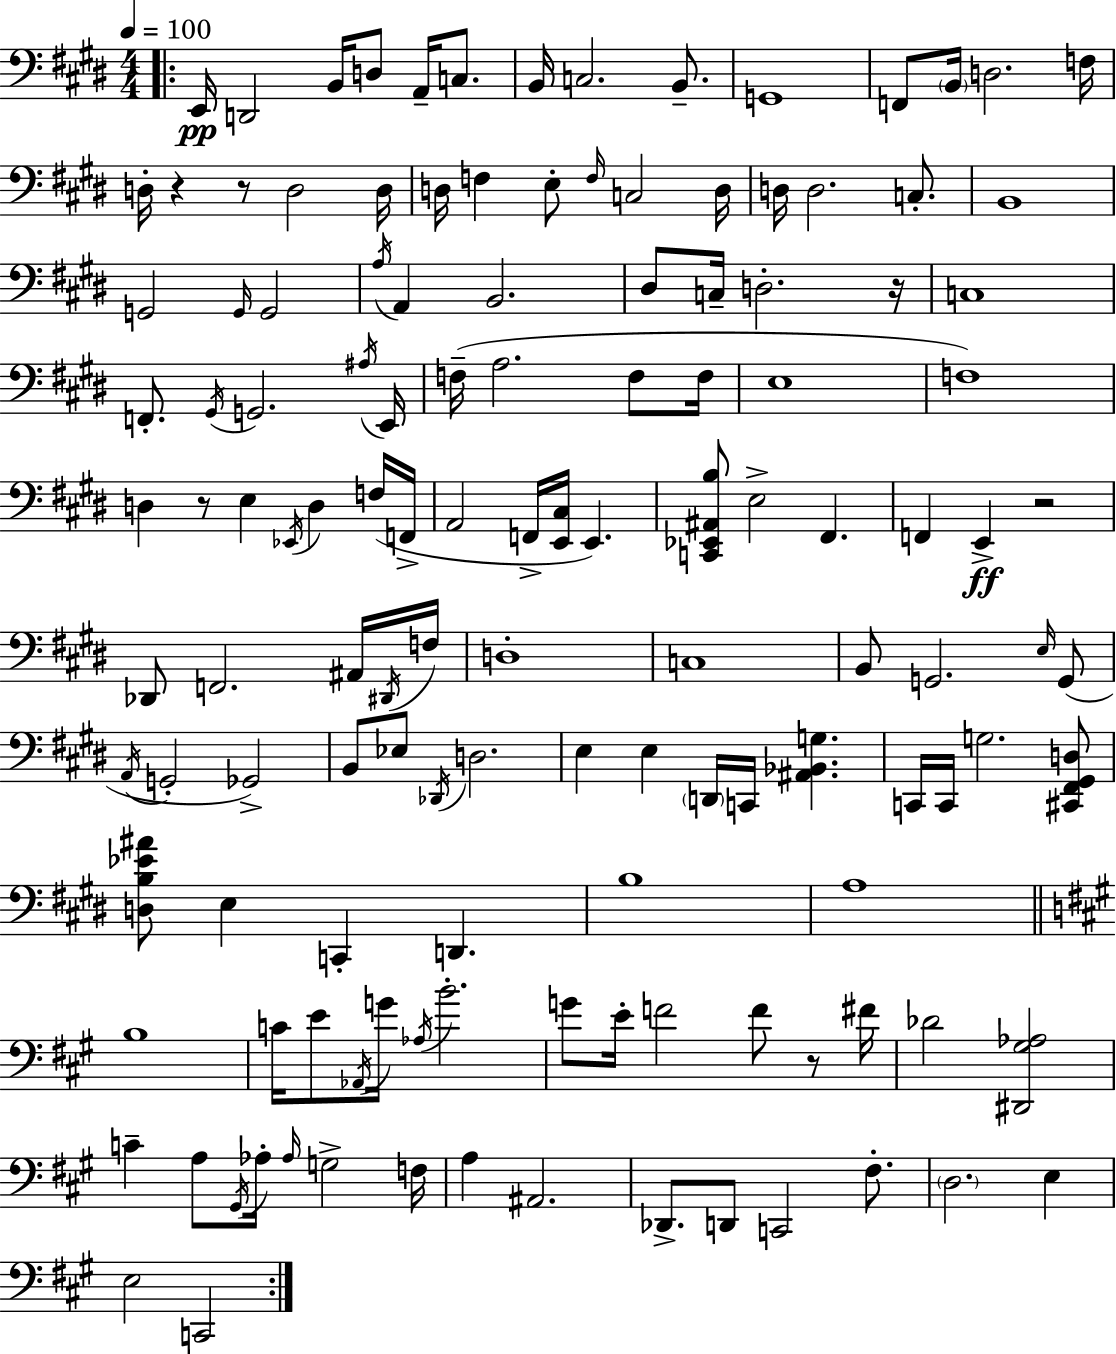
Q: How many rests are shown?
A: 6